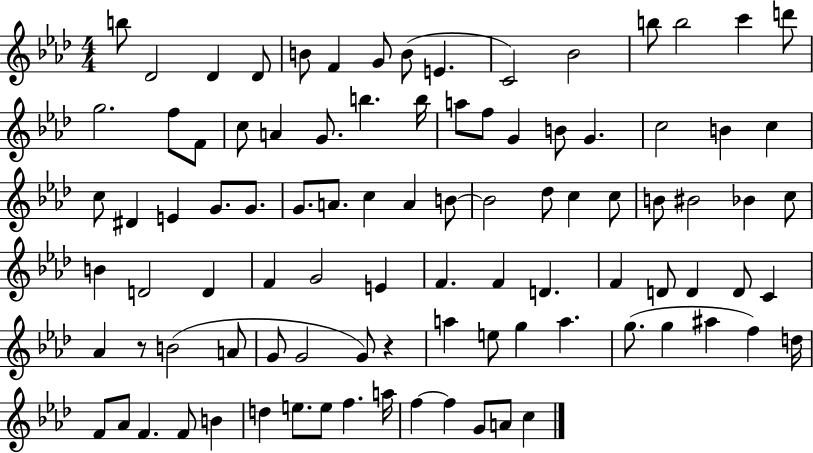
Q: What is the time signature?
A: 4/4